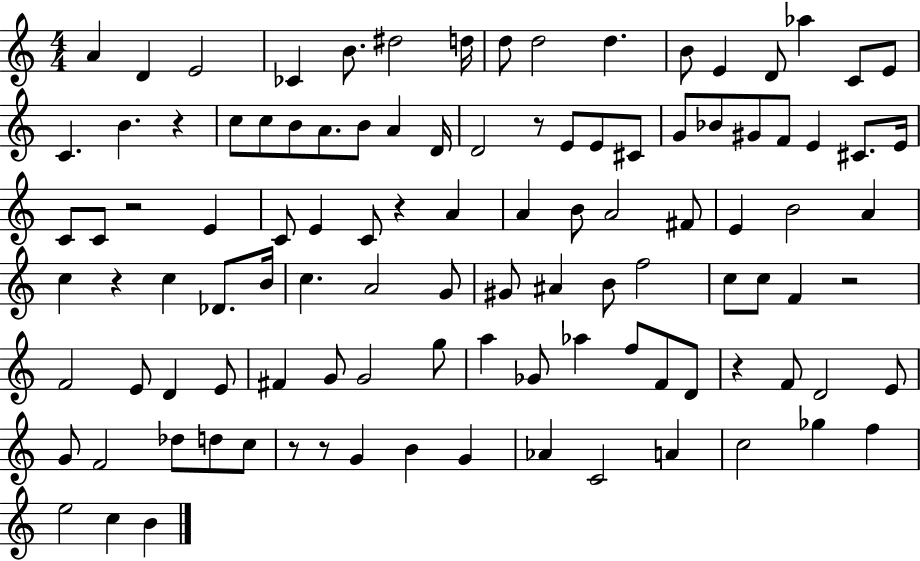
{
  \clef treble
  \numericTimeSignature
  \time 4/4
  \key c \major
  a'4 d'4 e'2 | ces'4 b'8. dis''2 d''16 | d''8 d''2 d''4. | b'8 e'4 d'8 aes''4 c'8 e'8 | \break c'4. b'4. r4 | c''8 c''8 b'8 a'8. b'8 a'4 d'16 | d'2 r8 e'8 e'8 cis'8 | g'8 bes'8 gis'8 f'8 e'4 cis'8. e'16 | \break c'8 c'8 r2 e'4 | c'8 e'4 c'8 r4 a'4 | a'4 b'8 a'2 fis'8 | e'4 b'2 a'4 | \break c''4 r4 c''4 des'8. b'16 | c''4. a'2 g'8 | gis'8 ais'4 b'8 f''2 | c''8 c''8 f'4 r2 | \break f'2 e'8 d'4 e'8 | fis'4 g'8 g'2 g''8 | a''4 ges'8 aes''4 f''8 f'8 d'8 | r4 f'8 d'2 e'8 | \break g'8 f'2 des''8 d''8 c''8 | r8 r8 g'4 b'4 g'4 | aes'4 c'2 a'4 | c''2 ges''4 f''4 | \break e''2 c''4 b'4 | \bar "|."
}